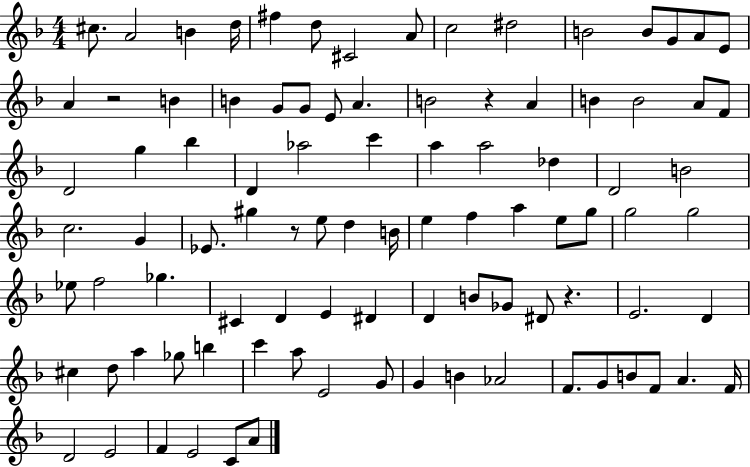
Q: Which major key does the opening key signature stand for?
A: F major